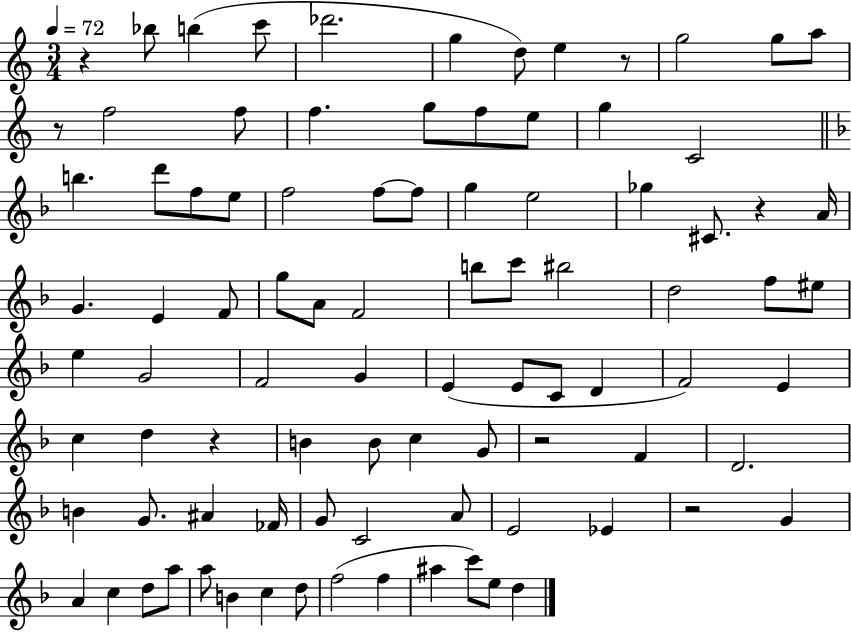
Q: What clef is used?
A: treble